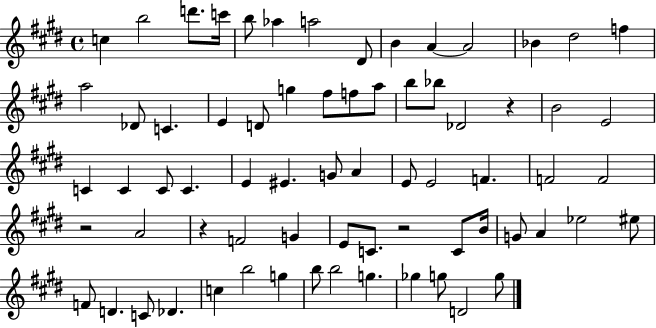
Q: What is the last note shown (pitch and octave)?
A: G5